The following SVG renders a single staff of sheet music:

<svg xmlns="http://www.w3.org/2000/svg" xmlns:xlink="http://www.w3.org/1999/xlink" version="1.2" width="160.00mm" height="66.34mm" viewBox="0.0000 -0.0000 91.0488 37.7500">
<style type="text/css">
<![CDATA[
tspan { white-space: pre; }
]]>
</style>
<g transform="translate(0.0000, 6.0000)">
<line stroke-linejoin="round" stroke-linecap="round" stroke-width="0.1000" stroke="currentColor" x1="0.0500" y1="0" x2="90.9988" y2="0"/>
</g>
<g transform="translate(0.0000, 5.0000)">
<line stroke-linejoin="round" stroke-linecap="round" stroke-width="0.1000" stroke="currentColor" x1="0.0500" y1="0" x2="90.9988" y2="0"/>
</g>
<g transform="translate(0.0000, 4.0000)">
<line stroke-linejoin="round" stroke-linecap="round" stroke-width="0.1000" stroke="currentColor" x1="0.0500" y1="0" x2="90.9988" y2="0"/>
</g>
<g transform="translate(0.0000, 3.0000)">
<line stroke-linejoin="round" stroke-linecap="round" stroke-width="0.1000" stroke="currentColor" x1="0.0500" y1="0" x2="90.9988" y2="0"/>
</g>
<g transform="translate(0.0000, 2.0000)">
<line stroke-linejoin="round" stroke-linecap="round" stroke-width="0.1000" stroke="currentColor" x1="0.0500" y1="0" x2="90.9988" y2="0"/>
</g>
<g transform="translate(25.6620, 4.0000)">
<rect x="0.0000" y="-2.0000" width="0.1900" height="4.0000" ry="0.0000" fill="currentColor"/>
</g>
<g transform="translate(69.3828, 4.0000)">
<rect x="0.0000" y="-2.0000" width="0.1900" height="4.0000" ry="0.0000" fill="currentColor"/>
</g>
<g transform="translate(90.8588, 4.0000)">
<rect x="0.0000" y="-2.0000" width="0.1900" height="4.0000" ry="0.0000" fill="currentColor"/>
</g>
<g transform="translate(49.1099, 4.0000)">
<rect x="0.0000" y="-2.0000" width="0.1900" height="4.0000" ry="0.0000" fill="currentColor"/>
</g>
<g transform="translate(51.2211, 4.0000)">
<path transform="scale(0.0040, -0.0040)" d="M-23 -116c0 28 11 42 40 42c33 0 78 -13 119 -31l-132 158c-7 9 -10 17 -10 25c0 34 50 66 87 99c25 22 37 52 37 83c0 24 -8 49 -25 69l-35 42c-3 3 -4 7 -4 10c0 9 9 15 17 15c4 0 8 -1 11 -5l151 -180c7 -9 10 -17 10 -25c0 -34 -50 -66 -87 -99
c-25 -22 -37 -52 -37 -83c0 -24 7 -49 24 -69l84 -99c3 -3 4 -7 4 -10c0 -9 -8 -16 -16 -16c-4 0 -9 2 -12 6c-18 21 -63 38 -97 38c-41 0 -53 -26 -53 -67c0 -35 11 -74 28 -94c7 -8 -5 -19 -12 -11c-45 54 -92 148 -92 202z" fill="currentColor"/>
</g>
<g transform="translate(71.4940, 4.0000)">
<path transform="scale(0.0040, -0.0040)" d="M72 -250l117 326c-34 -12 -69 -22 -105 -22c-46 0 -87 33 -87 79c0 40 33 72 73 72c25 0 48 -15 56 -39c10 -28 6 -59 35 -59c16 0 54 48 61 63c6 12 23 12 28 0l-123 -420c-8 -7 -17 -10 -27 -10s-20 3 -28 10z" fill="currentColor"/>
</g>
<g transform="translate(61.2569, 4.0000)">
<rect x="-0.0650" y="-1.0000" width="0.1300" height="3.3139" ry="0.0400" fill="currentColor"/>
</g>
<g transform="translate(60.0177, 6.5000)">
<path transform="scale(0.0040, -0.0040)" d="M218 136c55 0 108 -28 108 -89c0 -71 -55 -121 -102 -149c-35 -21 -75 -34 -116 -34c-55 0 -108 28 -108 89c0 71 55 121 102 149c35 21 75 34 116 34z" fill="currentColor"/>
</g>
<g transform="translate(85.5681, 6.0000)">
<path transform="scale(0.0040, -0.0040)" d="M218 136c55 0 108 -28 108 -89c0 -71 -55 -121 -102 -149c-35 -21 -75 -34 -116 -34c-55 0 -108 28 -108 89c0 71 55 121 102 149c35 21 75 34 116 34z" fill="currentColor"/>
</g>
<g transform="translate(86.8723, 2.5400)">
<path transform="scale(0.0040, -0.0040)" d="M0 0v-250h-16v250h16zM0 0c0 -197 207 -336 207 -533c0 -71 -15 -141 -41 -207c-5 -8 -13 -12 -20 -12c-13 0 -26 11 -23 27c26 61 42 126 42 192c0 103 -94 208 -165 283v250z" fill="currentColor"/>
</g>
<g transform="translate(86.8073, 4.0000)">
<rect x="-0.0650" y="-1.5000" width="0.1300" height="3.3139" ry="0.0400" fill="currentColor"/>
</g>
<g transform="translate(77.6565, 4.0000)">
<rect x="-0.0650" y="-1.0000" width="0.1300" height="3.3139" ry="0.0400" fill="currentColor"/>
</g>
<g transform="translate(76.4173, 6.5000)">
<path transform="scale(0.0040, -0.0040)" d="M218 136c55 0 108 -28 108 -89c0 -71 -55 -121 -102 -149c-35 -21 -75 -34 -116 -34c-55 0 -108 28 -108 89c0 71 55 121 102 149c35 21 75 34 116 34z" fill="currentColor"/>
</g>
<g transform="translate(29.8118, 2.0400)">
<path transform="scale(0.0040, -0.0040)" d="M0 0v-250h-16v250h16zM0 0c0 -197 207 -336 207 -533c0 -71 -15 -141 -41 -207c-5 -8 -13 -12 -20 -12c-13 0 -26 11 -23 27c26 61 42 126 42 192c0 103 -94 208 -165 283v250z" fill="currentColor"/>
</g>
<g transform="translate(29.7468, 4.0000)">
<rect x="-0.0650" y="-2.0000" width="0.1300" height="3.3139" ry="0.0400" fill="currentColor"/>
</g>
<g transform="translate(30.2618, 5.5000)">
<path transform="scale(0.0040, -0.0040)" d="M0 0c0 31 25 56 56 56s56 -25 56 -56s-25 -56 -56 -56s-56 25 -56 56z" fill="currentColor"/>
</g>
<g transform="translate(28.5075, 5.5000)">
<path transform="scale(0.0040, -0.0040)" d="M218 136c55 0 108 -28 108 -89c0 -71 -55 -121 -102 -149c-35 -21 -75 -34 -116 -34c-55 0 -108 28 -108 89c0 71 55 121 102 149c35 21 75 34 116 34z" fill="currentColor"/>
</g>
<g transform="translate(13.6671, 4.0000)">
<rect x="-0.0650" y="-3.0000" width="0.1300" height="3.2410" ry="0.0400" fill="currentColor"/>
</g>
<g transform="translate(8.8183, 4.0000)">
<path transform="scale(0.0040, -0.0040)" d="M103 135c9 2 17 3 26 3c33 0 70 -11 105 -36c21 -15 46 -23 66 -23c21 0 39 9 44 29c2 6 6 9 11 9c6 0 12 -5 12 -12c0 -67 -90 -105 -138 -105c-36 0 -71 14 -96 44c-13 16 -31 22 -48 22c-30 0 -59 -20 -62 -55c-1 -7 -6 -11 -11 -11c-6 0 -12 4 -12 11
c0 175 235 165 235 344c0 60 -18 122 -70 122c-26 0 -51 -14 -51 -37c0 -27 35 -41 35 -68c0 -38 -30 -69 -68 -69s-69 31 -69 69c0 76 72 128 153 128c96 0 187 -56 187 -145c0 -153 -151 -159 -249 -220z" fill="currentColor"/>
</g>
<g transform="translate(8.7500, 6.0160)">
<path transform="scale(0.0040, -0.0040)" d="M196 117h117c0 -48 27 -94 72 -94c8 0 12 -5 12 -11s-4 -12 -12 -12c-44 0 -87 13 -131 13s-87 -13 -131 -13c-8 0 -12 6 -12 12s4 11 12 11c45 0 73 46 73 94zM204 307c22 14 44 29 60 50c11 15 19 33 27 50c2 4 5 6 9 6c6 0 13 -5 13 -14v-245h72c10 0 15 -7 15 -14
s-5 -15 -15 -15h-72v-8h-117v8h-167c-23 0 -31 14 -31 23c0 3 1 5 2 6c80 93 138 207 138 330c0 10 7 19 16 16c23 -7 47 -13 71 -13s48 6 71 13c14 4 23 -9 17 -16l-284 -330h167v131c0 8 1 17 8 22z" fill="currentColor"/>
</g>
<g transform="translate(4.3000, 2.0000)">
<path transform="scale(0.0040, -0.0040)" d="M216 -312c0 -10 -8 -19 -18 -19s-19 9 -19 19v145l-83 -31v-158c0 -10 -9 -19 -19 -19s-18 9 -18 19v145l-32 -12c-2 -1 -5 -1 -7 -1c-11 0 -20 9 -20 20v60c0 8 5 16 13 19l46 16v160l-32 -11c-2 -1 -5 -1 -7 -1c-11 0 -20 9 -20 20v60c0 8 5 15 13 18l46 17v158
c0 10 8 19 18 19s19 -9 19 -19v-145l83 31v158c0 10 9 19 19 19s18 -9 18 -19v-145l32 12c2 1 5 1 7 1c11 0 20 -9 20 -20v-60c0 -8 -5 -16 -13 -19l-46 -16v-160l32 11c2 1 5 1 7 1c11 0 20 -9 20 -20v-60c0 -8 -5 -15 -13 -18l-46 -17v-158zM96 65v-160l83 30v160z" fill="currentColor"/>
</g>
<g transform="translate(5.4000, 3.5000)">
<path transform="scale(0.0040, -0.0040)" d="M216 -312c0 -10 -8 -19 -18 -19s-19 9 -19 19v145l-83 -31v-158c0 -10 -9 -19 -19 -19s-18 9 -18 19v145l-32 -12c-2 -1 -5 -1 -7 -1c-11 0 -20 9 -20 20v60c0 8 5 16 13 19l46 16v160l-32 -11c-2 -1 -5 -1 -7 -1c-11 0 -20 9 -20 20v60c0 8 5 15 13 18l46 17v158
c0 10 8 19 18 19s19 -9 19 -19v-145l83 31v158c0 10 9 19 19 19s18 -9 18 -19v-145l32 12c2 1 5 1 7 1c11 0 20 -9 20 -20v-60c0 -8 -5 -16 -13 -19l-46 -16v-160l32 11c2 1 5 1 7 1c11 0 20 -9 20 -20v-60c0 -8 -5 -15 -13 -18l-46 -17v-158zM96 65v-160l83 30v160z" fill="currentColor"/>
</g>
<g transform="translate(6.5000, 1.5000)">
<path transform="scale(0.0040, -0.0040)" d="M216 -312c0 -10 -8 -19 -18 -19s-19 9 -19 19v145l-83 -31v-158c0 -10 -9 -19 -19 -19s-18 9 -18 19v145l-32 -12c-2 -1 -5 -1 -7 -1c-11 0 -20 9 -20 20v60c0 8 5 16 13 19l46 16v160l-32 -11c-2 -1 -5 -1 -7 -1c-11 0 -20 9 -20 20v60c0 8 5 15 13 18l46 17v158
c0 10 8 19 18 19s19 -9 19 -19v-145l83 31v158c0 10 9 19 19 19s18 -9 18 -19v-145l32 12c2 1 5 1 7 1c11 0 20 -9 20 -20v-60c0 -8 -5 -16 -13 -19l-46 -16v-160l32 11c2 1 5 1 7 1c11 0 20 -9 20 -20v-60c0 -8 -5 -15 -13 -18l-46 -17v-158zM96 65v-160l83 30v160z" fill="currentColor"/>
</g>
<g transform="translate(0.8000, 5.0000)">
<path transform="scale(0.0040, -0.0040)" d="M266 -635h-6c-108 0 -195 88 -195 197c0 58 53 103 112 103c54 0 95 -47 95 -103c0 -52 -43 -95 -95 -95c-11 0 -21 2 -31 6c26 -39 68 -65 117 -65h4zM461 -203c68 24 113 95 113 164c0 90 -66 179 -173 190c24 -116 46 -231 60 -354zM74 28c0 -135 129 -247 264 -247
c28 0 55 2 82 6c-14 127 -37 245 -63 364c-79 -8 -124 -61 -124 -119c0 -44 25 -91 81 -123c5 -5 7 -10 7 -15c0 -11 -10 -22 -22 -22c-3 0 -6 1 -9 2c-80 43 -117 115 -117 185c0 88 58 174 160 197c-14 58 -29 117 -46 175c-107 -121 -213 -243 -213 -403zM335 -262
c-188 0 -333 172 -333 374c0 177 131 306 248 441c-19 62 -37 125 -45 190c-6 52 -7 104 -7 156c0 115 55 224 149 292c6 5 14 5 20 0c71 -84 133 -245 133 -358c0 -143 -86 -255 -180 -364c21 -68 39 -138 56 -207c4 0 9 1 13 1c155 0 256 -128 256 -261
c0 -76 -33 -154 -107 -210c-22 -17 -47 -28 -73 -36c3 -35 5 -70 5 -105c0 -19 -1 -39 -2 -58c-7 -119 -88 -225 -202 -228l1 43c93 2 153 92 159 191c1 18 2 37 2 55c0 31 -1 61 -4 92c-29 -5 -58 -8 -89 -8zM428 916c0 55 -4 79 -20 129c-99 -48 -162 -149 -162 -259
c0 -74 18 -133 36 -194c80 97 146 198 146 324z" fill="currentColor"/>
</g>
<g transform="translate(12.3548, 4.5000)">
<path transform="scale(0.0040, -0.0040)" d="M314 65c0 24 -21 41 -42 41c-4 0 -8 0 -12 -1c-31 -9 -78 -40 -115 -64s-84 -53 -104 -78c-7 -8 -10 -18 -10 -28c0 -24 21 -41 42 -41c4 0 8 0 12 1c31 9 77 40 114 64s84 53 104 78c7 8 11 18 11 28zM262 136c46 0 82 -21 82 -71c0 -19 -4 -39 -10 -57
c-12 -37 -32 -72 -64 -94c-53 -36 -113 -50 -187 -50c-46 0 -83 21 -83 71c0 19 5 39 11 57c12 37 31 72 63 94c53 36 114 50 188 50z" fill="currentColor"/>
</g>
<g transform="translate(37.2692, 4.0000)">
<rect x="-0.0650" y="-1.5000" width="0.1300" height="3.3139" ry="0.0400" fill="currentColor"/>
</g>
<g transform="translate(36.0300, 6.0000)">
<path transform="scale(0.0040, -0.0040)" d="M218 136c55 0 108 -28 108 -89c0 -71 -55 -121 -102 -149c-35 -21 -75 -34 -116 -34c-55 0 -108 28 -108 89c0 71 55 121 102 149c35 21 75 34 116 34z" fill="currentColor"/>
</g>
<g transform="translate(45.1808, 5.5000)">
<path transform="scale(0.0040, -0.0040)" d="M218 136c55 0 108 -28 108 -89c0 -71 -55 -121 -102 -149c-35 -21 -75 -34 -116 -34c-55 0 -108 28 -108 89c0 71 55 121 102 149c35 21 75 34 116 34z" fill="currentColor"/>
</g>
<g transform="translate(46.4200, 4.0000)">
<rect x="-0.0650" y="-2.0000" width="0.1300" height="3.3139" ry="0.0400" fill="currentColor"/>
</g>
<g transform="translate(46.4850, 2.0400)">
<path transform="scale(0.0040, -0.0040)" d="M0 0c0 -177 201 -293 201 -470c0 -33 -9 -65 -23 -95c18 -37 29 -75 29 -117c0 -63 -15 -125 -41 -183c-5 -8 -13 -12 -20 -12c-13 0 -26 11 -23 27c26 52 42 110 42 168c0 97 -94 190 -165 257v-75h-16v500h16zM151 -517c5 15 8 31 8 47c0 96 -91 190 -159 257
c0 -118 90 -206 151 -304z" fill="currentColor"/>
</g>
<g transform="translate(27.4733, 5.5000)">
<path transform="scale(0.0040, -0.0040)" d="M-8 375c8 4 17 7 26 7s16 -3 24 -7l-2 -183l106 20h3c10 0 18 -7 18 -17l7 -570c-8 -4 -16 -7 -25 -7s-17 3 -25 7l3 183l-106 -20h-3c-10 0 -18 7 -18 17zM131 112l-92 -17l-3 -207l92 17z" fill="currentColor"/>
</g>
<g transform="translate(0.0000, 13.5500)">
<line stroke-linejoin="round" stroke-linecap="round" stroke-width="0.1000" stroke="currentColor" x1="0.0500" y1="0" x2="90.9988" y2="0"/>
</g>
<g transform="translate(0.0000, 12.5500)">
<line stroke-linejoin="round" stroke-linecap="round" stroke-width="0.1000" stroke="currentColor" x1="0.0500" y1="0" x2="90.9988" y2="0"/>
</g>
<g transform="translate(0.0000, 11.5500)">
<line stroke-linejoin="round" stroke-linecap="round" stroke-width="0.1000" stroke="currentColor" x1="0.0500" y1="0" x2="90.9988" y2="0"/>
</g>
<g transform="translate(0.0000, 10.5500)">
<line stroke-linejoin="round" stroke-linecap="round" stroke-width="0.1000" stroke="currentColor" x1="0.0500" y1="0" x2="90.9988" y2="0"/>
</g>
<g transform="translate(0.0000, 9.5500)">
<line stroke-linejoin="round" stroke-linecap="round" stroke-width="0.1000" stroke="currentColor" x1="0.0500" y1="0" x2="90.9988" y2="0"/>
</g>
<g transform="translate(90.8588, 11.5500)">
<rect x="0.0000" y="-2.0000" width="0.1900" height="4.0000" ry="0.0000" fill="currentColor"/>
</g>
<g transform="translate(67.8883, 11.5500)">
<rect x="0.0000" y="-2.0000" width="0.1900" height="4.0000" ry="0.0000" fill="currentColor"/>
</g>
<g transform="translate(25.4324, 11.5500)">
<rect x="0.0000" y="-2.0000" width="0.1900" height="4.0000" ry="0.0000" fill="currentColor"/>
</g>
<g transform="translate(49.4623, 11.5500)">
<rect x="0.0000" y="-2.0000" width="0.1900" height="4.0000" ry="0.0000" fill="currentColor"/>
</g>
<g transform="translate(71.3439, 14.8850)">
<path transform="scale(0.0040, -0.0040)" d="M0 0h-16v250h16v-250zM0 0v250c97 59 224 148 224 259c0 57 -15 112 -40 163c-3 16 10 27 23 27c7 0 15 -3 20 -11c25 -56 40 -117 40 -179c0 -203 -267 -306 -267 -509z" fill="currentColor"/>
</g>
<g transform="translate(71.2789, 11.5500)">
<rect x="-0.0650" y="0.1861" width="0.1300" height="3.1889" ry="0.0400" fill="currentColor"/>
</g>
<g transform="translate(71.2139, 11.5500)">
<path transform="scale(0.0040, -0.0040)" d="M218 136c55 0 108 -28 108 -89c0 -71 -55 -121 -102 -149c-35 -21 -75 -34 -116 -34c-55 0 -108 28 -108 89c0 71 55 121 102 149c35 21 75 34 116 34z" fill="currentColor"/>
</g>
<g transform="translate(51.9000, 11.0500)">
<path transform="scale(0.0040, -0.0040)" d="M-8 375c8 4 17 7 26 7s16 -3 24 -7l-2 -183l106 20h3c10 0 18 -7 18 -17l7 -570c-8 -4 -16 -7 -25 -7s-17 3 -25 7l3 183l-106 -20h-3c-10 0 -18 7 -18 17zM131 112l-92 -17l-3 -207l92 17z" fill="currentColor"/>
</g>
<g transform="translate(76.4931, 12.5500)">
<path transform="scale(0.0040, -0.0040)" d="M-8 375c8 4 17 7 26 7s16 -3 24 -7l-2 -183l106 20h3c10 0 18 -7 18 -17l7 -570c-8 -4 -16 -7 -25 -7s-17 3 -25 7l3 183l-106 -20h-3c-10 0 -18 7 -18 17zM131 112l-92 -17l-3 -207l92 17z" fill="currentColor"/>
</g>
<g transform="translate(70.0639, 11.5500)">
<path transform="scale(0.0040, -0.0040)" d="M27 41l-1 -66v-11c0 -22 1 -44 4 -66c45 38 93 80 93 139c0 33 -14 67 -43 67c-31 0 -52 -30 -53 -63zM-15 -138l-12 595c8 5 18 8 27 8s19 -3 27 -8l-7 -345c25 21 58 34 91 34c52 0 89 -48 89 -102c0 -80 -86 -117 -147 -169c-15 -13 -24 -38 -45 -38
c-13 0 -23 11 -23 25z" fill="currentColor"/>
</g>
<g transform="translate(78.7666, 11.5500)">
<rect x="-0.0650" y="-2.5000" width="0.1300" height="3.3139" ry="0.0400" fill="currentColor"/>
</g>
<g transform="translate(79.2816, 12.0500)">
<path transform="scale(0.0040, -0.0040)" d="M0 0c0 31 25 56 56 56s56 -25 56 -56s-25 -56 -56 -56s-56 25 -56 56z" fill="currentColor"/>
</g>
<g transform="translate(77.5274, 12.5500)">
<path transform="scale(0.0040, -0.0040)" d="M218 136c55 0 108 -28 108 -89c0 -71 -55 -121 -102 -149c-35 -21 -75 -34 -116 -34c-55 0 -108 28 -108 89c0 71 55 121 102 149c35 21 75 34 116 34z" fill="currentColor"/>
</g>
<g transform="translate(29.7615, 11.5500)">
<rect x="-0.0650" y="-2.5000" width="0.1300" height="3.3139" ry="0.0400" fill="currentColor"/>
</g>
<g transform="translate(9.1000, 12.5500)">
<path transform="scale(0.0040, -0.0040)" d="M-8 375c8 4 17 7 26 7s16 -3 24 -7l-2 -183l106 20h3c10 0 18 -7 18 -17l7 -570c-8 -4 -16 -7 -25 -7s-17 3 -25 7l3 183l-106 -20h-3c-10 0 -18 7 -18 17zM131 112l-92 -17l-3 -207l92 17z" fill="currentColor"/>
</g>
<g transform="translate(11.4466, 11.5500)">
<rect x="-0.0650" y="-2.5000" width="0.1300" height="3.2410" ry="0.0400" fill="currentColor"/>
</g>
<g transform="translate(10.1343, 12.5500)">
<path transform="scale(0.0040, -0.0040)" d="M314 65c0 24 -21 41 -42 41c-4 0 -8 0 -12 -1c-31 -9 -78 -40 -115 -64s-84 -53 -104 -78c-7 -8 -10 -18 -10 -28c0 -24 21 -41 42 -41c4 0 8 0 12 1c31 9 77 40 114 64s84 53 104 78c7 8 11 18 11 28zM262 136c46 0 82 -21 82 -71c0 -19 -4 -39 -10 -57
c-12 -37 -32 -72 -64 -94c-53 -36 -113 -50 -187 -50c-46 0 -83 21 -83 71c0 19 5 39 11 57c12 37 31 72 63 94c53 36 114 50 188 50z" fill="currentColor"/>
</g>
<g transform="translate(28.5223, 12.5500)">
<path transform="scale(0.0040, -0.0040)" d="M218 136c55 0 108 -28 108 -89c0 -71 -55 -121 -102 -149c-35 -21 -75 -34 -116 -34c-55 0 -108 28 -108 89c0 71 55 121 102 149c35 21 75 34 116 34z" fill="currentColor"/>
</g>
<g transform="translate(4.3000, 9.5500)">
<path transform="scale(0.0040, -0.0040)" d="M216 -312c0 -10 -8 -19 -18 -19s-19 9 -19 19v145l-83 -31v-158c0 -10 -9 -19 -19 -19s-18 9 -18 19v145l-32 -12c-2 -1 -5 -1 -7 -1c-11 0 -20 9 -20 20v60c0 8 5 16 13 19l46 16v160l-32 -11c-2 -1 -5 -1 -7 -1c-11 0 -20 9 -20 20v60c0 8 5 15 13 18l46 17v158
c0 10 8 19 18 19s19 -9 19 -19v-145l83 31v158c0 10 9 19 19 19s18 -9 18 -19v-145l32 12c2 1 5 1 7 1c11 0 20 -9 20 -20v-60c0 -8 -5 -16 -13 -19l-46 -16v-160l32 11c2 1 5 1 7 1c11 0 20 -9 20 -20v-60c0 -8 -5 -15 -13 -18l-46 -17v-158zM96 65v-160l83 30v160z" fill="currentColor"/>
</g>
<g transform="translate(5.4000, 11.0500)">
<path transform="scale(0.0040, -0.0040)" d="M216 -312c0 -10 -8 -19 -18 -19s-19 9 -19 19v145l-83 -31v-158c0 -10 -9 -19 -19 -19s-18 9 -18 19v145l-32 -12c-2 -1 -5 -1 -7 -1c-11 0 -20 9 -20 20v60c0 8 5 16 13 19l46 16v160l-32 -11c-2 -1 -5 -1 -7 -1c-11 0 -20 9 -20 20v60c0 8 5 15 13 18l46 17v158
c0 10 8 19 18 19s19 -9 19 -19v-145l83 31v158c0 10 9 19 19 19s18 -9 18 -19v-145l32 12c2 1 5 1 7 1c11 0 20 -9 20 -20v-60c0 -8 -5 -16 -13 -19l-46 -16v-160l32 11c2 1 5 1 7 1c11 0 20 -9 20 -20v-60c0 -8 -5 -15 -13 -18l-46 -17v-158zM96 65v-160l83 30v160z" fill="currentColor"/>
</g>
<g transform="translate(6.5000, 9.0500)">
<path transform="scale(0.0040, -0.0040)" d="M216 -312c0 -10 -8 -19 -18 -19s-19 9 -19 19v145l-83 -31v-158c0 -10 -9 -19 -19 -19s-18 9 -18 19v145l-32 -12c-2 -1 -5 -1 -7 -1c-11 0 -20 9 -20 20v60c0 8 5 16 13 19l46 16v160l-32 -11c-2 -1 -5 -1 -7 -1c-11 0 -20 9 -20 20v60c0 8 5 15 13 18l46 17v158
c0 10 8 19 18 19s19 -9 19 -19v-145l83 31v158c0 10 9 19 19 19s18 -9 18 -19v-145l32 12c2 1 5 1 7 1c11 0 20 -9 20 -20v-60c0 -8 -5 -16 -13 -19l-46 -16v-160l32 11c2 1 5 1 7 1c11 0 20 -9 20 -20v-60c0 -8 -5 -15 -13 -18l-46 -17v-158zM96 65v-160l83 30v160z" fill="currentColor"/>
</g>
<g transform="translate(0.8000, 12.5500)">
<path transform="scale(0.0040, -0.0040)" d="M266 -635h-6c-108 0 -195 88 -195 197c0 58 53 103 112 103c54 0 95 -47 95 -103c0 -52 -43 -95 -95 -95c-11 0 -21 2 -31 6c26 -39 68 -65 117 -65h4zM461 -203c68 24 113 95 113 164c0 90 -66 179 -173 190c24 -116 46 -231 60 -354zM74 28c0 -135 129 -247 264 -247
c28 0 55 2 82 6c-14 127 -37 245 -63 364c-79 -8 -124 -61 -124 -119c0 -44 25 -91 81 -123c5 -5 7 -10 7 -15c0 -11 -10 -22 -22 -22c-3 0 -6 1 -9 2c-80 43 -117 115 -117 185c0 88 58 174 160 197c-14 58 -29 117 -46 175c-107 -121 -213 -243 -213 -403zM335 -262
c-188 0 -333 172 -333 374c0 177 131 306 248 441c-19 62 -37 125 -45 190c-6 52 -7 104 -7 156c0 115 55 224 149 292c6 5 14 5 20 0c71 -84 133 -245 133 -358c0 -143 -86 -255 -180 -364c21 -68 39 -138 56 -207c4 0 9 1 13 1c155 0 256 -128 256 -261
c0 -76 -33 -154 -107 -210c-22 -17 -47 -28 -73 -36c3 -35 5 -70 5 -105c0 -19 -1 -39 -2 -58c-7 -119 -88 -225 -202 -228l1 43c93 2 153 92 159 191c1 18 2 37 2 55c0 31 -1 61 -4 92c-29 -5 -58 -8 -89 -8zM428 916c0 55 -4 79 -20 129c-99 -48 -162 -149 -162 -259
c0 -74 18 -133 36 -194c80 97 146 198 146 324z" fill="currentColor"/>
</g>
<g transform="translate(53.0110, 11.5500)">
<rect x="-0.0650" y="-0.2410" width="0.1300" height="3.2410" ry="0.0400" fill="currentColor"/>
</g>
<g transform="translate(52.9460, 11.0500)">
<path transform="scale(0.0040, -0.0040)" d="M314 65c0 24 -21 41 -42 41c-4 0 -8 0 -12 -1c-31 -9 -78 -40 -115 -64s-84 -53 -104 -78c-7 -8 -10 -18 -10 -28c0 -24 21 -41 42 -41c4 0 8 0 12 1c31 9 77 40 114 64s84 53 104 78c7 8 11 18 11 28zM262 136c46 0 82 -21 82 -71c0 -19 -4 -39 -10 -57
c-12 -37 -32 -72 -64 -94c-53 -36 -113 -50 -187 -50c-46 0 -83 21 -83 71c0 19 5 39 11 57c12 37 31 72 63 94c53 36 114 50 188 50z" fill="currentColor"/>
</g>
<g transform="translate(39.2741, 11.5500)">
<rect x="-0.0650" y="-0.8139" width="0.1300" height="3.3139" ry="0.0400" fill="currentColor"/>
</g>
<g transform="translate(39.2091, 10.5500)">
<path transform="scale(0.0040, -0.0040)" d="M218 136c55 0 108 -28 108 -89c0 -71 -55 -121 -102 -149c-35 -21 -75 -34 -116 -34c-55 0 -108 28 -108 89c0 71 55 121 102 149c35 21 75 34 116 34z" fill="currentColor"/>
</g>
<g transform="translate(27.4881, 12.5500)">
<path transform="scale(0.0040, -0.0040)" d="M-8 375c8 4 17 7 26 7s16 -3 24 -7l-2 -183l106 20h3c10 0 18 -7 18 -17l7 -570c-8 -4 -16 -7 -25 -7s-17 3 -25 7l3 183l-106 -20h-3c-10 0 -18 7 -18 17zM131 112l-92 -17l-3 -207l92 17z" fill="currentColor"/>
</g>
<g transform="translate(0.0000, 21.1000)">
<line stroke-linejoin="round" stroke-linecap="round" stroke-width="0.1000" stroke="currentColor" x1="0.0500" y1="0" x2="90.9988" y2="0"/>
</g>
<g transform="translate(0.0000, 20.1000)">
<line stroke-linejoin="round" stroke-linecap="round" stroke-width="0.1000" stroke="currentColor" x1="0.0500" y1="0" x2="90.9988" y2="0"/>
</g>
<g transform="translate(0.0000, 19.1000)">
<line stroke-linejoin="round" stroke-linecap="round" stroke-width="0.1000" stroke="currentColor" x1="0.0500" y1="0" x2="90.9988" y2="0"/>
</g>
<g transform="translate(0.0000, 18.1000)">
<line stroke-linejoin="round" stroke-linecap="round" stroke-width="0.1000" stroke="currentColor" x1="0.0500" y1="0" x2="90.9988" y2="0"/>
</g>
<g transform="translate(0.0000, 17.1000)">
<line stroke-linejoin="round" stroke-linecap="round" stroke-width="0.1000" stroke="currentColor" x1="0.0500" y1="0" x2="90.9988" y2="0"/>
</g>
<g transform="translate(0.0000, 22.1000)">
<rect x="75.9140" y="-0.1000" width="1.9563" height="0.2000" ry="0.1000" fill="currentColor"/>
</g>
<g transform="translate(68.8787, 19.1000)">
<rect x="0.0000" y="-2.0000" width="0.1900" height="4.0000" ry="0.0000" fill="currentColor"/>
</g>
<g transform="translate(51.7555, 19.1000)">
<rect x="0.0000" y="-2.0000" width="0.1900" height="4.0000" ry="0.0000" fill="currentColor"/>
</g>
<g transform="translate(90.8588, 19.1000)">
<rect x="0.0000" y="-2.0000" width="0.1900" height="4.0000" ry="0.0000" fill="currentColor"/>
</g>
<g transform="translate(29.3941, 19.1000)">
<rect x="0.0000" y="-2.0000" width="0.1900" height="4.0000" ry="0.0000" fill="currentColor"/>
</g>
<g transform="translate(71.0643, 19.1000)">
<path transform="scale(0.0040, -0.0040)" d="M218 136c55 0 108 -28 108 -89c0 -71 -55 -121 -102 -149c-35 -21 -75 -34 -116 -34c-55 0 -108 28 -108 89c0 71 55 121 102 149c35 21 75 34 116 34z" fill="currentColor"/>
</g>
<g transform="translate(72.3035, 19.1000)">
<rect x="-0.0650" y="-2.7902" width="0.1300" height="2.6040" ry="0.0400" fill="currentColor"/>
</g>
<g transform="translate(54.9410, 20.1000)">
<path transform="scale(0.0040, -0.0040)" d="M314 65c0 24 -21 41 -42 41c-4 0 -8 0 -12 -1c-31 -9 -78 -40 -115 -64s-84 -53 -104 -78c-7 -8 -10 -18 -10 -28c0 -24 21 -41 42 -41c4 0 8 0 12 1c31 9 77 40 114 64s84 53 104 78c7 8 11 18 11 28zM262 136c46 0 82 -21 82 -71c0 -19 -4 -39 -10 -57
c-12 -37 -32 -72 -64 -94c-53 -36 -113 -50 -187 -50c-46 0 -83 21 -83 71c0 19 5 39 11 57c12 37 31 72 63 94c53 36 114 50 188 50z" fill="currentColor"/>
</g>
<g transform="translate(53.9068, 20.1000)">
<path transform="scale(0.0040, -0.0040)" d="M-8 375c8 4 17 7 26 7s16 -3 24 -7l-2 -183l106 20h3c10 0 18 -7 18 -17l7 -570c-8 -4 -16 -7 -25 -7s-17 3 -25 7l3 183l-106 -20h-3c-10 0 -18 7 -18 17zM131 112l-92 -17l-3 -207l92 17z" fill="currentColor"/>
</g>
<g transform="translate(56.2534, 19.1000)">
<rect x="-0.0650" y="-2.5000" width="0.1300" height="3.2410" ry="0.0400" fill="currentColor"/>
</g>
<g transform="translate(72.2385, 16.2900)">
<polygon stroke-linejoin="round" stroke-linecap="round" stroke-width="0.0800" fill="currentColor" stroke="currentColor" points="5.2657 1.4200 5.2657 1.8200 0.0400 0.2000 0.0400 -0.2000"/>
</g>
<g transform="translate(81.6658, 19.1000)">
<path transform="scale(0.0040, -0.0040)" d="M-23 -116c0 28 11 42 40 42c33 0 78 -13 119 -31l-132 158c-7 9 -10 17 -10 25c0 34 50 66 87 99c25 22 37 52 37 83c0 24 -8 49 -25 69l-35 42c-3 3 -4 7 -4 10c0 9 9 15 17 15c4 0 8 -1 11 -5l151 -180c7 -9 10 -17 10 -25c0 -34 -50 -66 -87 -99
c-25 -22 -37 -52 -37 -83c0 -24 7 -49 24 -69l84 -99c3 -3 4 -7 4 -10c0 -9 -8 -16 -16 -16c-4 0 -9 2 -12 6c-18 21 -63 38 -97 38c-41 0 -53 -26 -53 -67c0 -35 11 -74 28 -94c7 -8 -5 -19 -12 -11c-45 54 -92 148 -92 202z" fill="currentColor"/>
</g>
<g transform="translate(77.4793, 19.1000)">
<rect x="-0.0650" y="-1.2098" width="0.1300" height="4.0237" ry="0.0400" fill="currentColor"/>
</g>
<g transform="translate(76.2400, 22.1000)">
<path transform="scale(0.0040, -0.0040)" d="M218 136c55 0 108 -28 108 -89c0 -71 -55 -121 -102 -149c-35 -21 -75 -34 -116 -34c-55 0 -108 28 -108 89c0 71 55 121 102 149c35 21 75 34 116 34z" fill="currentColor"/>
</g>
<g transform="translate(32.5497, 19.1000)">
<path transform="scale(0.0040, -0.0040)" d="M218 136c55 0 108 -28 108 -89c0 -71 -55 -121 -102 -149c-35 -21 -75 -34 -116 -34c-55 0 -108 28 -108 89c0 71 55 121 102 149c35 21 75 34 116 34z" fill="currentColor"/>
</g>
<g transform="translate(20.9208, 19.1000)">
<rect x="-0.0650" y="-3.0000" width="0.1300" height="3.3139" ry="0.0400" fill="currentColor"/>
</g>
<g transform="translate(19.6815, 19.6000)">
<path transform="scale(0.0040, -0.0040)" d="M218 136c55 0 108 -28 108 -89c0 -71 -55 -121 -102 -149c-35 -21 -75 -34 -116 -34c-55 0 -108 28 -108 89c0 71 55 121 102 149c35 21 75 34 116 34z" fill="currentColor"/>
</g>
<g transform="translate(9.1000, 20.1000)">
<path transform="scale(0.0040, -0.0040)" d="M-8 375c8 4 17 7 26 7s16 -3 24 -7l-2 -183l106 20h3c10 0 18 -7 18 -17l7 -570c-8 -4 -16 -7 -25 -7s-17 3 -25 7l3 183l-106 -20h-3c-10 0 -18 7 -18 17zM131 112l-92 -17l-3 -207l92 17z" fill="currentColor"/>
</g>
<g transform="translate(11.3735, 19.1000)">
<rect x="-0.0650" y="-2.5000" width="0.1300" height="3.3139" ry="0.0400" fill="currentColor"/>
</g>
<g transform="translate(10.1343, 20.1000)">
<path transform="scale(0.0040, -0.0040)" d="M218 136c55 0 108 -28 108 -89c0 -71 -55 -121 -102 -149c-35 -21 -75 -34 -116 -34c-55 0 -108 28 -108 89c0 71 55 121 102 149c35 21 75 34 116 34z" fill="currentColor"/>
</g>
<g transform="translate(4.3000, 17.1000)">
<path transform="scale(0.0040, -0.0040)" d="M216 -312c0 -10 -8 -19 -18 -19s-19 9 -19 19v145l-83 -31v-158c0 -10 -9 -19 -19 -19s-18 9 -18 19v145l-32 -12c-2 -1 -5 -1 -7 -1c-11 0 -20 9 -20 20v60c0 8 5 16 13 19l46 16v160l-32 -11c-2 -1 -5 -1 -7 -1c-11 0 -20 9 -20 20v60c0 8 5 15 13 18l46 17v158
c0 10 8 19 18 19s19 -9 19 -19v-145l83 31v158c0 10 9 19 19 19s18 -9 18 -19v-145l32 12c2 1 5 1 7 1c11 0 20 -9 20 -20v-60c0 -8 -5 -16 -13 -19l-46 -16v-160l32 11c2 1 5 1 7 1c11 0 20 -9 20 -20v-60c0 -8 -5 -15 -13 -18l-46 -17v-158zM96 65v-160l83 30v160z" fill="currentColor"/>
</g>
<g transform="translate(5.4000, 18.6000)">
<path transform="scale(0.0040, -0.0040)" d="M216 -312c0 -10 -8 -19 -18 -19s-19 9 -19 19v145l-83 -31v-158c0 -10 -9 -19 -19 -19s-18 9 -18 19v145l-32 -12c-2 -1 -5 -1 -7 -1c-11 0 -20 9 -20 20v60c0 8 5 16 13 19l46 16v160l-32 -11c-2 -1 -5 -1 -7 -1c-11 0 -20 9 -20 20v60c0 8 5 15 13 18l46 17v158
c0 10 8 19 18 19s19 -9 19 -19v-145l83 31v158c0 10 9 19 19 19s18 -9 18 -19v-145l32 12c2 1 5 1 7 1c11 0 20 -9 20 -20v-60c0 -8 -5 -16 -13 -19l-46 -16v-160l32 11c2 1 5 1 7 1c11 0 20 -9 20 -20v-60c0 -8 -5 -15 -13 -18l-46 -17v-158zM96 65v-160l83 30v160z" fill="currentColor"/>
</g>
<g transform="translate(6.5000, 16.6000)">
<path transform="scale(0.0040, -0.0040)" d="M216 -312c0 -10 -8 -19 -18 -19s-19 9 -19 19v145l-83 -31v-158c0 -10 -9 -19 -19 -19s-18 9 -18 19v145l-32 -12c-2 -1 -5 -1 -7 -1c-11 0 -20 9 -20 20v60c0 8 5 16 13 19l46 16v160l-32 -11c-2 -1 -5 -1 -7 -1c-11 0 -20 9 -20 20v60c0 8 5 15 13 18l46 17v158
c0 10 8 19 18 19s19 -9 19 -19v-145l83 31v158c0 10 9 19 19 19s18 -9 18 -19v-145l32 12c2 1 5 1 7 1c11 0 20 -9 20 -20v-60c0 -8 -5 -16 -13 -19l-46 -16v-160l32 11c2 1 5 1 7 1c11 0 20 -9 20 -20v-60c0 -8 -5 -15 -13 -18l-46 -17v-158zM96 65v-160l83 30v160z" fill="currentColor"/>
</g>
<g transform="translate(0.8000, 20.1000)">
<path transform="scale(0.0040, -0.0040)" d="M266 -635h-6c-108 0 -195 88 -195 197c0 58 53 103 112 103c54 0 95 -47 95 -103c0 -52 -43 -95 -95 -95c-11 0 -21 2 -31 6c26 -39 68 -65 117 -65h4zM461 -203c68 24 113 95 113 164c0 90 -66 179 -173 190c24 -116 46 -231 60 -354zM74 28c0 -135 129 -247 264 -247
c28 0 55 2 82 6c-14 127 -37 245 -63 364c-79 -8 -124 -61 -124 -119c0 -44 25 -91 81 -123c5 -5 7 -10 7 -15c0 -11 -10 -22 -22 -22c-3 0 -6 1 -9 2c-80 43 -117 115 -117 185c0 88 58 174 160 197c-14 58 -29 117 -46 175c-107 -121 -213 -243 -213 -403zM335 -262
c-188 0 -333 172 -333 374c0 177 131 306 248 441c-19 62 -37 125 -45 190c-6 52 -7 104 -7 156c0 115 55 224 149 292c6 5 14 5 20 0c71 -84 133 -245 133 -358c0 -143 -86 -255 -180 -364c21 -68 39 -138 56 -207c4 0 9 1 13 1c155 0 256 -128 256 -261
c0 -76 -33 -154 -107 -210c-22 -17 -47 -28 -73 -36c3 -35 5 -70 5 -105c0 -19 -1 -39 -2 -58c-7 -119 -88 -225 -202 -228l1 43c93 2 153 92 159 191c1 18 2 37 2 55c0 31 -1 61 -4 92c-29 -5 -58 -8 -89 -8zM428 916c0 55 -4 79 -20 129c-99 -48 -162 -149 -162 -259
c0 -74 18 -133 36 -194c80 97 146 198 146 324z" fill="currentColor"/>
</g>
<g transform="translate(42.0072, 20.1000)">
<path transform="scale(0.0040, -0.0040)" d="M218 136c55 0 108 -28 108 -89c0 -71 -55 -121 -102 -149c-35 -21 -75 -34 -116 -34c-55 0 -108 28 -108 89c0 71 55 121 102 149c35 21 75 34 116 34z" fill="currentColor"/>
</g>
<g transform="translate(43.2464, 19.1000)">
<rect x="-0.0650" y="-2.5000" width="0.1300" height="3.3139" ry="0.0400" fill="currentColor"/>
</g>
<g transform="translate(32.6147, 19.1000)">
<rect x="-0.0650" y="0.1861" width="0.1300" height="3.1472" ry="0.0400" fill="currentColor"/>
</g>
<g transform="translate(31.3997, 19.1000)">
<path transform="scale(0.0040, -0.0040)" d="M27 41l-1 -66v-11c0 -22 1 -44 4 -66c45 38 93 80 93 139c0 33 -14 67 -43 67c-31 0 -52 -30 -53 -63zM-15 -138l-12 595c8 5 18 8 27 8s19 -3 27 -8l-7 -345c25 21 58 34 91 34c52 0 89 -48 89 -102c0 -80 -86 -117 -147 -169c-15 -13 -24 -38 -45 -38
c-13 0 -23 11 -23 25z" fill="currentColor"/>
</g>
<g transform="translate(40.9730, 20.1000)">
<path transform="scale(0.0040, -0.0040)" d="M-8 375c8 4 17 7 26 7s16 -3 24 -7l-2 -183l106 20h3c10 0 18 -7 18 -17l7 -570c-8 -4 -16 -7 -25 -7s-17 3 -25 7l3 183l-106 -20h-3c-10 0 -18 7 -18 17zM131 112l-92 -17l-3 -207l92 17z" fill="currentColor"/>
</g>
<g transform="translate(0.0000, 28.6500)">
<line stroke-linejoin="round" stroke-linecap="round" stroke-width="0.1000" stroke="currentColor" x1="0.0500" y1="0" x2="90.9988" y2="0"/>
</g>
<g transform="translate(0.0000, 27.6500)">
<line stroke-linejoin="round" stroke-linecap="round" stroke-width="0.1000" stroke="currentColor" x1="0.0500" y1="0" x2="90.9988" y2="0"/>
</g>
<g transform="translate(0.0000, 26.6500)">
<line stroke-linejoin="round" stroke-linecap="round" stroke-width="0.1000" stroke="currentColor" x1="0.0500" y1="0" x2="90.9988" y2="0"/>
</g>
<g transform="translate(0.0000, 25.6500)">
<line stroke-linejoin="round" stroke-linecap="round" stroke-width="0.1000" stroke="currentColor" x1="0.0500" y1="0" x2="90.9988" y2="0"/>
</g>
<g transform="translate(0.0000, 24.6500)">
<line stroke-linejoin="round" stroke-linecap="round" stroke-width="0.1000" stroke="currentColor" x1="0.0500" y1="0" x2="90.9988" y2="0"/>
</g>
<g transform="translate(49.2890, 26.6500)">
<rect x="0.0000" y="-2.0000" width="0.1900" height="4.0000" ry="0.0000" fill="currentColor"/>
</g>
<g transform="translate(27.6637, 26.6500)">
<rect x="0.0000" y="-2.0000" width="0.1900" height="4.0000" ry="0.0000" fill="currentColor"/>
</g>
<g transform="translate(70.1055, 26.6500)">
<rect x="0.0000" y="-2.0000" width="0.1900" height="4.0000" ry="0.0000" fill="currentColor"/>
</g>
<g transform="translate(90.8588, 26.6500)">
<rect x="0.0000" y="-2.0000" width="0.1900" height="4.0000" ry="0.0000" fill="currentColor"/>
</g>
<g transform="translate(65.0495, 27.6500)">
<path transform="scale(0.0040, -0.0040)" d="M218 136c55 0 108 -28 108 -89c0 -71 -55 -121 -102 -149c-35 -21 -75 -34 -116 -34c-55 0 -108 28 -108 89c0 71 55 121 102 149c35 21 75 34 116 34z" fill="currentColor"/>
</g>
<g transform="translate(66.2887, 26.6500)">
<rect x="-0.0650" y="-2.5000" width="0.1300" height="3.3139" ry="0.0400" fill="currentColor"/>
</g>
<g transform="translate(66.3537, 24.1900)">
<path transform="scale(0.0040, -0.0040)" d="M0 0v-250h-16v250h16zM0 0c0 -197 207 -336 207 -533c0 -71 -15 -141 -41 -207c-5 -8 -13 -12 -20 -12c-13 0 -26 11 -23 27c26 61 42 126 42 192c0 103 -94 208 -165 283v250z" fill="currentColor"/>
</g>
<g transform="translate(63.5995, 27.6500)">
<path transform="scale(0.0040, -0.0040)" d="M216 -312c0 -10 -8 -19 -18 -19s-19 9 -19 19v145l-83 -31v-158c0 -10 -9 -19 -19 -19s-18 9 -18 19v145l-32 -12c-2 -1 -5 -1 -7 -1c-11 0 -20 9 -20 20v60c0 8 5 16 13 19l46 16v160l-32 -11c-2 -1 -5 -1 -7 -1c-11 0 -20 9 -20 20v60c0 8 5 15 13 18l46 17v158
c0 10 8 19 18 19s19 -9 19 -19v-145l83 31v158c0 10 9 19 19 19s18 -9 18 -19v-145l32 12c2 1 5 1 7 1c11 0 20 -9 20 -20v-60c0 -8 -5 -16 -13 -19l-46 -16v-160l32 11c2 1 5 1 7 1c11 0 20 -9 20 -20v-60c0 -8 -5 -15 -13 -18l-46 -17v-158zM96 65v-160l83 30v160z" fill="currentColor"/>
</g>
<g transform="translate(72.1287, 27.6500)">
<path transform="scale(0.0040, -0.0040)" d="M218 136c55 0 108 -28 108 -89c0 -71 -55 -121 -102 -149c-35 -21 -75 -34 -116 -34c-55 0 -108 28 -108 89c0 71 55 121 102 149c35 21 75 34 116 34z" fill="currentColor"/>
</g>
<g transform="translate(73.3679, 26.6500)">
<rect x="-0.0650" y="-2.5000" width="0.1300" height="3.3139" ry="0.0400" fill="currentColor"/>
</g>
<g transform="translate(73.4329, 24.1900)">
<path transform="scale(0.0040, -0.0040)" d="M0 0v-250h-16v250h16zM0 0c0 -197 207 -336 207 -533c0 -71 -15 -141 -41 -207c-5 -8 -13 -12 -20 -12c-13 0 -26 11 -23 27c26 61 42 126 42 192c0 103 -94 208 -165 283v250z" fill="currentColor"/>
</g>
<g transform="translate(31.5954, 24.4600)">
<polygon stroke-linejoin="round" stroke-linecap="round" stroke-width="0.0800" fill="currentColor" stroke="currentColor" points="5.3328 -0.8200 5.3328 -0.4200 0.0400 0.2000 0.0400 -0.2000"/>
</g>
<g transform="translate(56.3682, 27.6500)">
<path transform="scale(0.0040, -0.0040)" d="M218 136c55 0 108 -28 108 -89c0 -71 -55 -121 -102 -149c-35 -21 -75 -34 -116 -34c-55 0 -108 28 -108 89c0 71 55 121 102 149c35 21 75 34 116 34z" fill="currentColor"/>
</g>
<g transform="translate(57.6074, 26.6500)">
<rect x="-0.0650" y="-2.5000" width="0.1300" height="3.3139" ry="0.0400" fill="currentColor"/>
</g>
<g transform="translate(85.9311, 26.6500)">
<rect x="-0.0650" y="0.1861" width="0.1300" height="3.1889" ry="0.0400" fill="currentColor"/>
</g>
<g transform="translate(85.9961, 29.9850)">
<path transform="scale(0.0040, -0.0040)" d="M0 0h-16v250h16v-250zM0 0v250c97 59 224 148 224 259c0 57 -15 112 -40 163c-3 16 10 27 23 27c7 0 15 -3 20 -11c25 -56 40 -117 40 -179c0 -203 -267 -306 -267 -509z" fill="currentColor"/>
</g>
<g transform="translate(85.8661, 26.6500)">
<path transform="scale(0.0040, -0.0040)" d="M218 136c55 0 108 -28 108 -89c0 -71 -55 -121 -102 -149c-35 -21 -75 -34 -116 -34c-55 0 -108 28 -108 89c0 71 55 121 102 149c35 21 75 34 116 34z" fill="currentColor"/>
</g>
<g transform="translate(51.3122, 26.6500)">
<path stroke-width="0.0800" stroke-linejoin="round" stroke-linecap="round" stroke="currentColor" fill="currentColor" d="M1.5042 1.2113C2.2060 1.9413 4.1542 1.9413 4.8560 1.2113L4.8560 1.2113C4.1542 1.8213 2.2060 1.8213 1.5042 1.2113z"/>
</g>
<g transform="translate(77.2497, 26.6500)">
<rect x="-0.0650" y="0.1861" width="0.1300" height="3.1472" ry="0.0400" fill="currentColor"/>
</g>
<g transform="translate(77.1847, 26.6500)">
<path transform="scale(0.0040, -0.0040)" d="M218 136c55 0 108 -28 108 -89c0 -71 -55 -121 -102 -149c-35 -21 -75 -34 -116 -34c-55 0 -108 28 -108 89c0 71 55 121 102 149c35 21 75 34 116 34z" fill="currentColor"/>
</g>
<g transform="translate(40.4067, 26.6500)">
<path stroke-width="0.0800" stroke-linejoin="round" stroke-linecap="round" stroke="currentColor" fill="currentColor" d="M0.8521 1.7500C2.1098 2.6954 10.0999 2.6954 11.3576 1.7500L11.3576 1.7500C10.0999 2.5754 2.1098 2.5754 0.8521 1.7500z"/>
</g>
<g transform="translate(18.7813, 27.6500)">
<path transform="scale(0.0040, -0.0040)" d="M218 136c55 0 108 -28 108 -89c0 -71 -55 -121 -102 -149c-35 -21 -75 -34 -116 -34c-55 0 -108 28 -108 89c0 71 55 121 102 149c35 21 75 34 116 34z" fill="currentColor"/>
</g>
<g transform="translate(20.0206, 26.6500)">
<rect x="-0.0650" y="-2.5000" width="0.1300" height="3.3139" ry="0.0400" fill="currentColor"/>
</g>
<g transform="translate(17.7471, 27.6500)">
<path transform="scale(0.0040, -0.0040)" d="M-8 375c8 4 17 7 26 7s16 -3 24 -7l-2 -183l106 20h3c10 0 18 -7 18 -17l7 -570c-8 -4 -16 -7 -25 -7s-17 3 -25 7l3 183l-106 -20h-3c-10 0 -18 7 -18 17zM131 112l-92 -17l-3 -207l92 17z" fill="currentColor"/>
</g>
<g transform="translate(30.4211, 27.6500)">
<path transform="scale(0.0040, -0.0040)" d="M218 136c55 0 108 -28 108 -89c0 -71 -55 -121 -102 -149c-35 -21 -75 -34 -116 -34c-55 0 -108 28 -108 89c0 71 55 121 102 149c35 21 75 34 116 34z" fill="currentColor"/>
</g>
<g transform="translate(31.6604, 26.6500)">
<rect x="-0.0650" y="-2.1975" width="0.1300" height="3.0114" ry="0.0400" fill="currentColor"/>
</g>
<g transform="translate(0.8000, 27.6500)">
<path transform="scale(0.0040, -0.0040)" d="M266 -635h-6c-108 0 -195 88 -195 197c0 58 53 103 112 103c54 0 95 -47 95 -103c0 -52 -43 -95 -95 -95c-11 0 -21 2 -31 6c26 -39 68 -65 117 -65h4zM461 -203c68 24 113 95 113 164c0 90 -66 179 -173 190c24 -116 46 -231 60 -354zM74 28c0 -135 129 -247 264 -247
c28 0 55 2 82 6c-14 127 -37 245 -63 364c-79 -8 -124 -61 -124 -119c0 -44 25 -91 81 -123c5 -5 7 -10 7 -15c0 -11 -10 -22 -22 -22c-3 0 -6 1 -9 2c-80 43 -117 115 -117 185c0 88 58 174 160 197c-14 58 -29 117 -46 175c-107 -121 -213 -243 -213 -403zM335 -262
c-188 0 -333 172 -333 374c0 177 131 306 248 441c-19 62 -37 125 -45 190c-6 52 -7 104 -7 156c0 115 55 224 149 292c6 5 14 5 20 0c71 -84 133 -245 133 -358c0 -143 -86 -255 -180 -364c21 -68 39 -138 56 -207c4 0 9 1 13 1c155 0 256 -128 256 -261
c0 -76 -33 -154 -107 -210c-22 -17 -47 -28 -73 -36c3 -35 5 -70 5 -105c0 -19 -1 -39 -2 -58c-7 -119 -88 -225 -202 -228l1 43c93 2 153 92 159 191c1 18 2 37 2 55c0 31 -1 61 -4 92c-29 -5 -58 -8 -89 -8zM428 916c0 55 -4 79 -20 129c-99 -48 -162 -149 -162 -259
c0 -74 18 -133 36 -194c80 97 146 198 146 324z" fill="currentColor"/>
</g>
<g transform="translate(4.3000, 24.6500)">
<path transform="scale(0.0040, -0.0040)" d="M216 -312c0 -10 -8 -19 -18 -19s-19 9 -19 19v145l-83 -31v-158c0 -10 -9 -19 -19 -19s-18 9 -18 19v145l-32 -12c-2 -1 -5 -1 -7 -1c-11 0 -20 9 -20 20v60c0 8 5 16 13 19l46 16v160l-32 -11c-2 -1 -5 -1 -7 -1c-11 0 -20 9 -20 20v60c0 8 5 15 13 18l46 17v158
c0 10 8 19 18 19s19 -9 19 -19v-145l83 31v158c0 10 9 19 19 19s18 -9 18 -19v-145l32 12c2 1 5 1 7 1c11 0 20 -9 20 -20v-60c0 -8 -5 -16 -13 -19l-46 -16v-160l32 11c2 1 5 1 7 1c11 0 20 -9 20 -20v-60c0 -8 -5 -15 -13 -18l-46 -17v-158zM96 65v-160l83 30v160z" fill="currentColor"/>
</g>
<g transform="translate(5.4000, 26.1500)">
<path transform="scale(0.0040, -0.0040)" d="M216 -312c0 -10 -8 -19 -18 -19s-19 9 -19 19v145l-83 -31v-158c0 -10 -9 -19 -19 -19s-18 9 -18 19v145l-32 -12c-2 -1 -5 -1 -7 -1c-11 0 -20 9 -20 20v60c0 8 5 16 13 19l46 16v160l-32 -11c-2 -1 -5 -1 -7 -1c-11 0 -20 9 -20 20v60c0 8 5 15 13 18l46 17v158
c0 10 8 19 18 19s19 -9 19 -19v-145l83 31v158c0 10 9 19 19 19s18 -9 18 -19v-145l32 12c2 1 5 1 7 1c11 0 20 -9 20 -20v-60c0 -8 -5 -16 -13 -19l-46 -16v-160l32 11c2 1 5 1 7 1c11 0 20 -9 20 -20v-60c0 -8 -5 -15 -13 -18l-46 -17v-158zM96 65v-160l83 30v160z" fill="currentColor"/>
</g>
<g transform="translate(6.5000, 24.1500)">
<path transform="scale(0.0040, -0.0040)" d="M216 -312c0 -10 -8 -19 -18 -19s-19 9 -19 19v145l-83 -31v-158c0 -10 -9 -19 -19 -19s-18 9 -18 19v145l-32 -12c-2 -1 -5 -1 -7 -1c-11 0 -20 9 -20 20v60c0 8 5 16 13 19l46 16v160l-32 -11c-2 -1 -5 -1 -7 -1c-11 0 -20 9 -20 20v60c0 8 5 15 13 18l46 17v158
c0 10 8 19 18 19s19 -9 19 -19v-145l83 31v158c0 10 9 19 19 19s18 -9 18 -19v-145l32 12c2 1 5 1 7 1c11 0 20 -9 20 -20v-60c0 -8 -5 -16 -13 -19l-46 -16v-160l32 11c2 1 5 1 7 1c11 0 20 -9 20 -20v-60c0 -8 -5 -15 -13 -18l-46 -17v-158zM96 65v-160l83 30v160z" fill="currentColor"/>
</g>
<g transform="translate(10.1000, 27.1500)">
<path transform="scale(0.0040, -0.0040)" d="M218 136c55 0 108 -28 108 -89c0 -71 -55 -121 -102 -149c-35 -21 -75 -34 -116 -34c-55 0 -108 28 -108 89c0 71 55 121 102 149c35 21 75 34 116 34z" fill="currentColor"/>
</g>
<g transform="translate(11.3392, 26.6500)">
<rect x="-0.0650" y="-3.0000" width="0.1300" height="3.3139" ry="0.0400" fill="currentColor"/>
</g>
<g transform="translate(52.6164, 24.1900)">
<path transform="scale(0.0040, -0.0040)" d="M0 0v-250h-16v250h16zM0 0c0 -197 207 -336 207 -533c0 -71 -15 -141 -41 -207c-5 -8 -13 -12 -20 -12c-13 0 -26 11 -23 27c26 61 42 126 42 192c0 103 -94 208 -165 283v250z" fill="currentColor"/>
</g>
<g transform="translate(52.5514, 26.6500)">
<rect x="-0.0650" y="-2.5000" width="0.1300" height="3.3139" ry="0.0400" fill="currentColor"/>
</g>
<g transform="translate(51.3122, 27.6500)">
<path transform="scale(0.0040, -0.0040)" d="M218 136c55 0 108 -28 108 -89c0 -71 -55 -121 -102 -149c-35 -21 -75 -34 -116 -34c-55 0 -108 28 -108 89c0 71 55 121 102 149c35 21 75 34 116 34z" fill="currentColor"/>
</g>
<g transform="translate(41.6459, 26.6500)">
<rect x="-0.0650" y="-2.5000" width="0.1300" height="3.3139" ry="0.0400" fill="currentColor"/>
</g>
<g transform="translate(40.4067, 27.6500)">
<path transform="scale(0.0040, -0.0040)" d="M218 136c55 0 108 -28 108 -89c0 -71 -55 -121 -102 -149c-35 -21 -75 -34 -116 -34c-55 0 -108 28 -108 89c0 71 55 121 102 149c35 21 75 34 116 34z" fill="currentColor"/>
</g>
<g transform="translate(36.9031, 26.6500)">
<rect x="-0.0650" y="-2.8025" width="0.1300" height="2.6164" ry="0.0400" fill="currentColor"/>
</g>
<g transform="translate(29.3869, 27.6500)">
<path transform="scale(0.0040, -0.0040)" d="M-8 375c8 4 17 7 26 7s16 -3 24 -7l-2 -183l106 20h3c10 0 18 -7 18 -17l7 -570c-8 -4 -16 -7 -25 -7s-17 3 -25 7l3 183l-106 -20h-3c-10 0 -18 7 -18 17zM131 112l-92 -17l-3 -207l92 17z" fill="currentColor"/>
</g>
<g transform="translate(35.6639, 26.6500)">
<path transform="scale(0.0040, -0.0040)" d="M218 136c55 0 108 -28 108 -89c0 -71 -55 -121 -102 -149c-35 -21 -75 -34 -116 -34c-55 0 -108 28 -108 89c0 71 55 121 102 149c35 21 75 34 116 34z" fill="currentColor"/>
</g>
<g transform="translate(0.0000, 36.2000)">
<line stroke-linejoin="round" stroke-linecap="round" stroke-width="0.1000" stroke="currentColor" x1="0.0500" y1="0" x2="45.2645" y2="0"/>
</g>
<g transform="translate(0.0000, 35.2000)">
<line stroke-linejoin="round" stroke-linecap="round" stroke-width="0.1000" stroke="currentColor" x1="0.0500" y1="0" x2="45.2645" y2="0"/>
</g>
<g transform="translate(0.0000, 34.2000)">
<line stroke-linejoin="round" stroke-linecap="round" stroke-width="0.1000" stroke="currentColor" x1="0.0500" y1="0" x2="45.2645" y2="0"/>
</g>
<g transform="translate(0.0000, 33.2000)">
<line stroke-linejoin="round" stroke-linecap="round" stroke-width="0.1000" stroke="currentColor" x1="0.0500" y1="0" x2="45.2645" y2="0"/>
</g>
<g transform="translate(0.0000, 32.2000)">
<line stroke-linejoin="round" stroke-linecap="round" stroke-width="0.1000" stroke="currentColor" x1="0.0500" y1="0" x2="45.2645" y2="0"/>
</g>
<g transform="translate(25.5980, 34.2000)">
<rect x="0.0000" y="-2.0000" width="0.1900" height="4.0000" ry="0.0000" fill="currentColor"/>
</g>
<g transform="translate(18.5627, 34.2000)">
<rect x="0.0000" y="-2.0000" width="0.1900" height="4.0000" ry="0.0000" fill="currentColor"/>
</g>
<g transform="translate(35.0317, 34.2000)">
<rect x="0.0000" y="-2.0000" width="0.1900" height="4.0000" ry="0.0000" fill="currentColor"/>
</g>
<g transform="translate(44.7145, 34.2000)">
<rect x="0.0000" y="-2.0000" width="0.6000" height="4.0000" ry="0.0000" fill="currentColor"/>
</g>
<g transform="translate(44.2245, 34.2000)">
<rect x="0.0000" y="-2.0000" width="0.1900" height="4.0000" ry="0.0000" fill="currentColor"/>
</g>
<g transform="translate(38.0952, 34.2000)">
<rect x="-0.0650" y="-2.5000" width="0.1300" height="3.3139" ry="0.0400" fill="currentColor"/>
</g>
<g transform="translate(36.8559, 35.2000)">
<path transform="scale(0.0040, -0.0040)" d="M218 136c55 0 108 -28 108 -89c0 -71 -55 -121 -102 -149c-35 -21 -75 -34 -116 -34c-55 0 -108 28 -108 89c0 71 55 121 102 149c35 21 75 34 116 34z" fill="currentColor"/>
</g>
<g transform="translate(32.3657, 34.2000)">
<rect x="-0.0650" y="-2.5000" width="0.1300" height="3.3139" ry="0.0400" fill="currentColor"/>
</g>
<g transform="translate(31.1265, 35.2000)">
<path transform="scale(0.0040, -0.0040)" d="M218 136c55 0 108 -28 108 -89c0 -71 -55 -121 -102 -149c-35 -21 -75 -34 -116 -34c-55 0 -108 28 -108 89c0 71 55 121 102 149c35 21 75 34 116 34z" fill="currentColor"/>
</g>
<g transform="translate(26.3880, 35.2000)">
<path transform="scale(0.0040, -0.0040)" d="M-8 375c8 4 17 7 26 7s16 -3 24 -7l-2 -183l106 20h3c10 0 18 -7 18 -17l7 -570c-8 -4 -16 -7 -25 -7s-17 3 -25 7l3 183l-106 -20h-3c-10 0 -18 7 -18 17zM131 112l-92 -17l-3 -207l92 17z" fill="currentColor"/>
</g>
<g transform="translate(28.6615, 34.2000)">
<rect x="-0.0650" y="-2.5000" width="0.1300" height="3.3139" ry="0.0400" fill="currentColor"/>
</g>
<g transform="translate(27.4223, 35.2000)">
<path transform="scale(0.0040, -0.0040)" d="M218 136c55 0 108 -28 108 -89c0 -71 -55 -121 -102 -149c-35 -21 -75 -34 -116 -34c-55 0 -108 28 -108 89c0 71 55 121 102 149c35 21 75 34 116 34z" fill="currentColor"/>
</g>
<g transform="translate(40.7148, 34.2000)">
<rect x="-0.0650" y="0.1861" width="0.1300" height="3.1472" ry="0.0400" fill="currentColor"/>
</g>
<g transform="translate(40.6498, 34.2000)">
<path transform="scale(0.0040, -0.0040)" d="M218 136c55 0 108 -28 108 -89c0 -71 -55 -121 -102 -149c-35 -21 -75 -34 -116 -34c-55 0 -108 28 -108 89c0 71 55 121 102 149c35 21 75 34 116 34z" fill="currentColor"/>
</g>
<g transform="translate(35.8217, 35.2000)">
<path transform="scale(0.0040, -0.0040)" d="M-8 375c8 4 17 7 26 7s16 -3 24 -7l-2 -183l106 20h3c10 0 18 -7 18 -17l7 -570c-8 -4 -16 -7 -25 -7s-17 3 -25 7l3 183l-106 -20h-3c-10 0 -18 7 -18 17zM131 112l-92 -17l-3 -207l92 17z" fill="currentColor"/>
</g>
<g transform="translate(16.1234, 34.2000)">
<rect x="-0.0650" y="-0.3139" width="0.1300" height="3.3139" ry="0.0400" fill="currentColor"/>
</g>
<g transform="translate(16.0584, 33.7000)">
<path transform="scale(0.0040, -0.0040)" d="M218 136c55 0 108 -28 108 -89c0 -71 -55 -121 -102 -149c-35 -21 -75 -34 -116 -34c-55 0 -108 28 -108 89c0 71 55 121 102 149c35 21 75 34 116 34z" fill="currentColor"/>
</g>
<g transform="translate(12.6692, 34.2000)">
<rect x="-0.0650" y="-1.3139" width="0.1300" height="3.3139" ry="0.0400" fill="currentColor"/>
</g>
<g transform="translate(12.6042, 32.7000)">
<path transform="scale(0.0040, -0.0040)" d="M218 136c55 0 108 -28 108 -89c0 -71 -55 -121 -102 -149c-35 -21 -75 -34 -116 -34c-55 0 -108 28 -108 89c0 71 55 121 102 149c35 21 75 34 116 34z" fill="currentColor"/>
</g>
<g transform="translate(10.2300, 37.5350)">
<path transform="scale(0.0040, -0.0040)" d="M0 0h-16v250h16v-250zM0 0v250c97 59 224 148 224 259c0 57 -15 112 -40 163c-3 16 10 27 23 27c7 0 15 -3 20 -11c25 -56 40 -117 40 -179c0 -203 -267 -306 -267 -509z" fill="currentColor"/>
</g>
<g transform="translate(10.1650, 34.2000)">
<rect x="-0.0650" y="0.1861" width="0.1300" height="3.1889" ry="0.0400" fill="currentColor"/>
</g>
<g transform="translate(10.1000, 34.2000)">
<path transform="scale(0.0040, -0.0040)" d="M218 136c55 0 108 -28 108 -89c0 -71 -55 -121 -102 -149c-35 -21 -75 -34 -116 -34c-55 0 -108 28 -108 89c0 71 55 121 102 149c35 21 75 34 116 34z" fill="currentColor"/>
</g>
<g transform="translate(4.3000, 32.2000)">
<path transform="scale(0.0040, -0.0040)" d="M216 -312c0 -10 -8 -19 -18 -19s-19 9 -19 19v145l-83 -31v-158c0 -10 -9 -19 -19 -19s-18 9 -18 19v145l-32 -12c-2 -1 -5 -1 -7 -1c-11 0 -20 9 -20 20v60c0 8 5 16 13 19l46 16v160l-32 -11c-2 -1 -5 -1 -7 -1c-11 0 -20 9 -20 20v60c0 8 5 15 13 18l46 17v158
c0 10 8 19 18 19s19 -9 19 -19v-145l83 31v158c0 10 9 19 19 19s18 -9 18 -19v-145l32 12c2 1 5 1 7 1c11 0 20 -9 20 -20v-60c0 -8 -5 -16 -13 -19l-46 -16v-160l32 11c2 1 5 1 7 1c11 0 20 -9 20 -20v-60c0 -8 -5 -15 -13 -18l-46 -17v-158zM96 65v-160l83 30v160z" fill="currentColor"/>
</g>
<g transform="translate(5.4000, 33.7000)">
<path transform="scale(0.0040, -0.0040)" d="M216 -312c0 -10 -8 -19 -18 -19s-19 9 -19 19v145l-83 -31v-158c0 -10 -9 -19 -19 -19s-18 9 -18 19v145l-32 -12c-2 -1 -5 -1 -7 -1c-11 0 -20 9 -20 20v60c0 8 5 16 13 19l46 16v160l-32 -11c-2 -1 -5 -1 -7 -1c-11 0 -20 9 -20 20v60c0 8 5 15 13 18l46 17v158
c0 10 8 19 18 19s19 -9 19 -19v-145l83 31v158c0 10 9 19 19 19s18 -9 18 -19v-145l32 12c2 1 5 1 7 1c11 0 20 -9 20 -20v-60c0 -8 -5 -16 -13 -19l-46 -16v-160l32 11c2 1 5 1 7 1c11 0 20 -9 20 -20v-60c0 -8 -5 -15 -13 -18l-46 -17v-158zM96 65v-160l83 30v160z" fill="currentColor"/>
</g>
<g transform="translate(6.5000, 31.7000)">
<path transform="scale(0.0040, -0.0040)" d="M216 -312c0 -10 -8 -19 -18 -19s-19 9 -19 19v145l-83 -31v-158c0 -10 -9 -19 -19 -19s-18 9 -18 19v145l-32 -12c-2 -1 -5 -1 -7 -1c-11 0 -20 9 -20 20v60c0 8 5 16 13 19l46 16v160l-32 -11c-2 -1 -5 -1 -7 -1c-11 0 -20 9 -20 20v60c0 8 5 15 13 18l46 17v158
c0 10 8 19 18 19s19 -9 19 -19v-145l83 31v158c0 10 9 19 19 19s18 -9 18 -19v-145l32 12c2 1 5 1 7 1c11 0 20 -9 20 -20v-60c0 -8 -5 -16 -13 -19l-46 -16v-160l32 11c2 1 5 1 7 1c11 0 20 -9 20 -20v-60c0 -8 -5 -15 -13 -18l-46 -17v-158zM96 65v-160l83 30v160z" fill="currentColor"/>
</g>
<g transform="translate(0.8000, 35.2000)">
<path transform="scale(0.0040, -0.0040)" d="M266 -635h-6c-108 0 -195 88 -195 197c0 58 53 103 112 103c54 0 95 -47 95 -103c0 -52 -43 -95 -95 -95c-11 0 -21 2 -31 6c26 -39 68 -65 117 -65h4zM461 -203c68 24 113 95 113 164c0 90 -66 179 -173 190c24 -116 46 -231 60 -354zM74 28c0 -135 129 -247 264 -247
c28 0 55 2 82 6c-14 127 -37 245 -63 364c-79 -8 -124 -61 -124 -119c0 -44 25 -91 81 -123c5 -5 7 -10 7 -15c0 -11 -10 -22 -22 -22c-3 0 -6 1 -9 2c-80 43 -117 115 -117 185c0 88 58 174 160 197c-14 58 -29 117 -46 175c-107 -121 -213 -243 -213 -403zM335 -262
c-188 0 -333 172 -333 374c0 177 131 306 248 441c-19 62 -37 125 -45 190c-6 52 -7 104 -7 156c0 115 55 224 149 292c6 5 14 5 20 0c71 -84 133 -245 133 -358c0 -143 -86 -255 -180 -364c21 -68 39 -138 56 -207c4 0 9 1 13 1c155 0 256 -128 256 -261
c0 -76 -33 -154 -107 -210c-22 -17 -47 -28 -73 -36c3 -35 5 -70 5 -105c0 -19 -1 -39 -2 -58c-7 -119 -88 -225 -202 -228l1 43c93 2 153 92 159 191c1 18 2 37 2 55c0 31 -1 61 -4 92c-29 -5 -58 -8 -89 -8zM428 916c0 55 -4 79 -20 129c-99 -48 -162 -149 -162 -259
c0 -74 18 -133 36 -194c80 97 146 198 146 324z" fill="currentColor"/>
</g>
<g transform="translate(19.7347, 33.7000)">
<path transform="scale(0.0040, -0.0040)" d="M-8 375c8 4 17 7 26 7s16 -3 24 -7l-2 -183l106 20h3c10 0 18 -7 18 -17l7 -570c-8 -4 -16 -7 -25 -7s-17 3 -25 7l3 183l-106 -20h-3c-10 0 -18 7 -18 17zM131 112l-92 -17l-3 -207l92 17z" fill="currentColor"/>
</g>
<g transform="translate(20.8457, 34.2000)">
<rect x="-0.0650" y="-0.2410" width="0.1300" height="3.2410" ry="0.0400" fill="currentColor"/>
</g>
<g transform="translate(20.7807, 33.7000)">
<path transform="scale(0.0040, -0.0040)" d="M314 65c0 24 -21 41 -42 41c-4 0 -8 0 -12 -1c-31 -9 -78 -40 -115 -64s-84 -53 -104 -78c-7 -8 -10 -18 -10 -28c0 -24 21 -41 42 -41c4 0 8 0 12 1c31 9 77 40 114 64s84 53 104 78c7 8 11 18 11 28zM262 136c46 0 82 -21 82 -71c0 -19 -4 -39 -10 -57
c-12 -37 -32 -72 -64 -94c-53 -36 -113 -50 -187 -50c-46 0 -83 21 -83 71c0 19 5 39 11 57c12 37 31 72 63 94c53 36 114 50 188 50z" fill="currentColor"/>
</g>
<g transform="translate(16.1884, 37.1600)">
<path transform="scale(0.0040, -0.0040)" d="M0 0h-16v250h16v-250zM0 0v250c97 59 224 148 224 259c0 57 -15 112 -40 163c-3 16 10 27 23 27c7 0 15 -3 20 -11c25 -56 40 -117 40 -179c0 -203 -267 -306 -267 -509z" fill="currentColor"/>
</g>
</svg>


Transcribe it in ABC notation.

X:1
T:
M:2/4
L:1/8
K:A
A4 | =F3/2 E2 =F/2 | z2 D2 | z D2 E |
=G4 | =G2 d2 | =c4 | _B =G3 |
=G2 A2 | _B2 =G2 | =G4 | B C z2 |
A2 =G2 | =G B =G2- | =G- =G2 ^G | G B2 B |
B e2 c | =c4 | =G2 =G2 | =G2 B2 |]